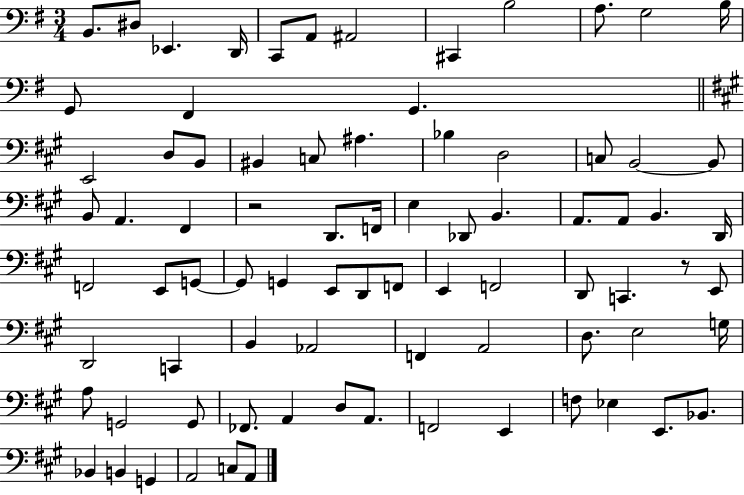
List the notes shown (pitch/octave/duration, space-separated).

B2/e. D#3/e Eb2/q. D2/s C2/e A2/e A#2/h C#2/q B3/h A3/e. G3/h B3/s G2/e F#2/q G2/q. E2/h D3/e B2/e B#2/q C3/e A#3/q. Bb3/q D3/h C3/e B2/h B2/e B2/e A2/q. F#2/q R/h D2/e. F2/s E3/q Db2/e B2/q. A2/e. A2/e B2/q. D2/s F2/h E2/e G2/e G2/e G2/q E2/e D2/e F2/e E2/q F2/h D2/e C2/q. R/e E2/e D2/h C2/q B2/q Ab2/h F2/q A2/h D3/e. E3/h G3/s A3/e G2/h G2/e Fb2/e. A2/q D3/e A2/e. F2/h E2/q F3/e Eb3/q E2/e. Bb2/e. Bb2/q B2/q G2/q A2/h C3/e A2/e